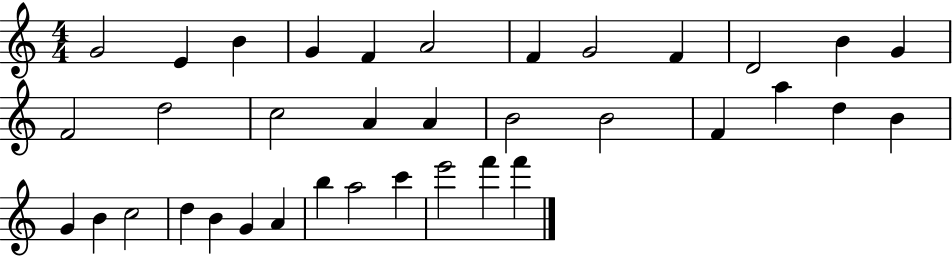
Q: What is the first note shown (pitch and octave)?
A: G4